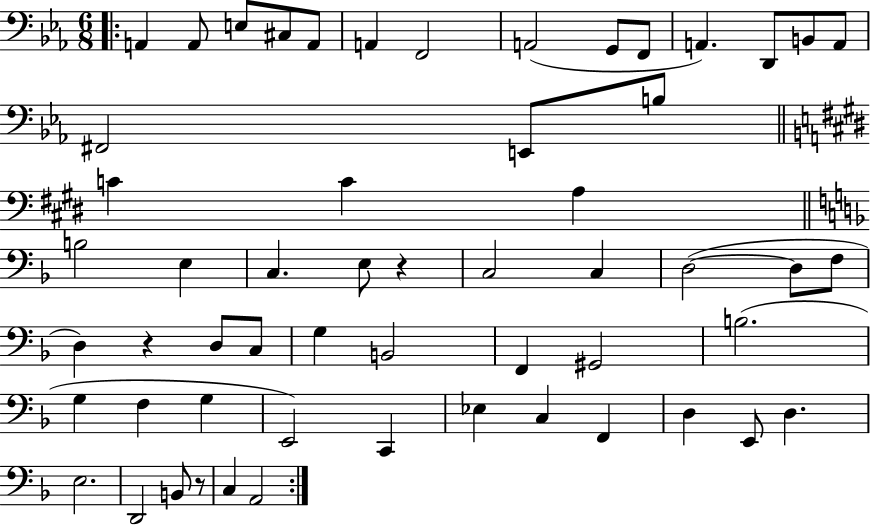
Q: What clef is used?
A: bass